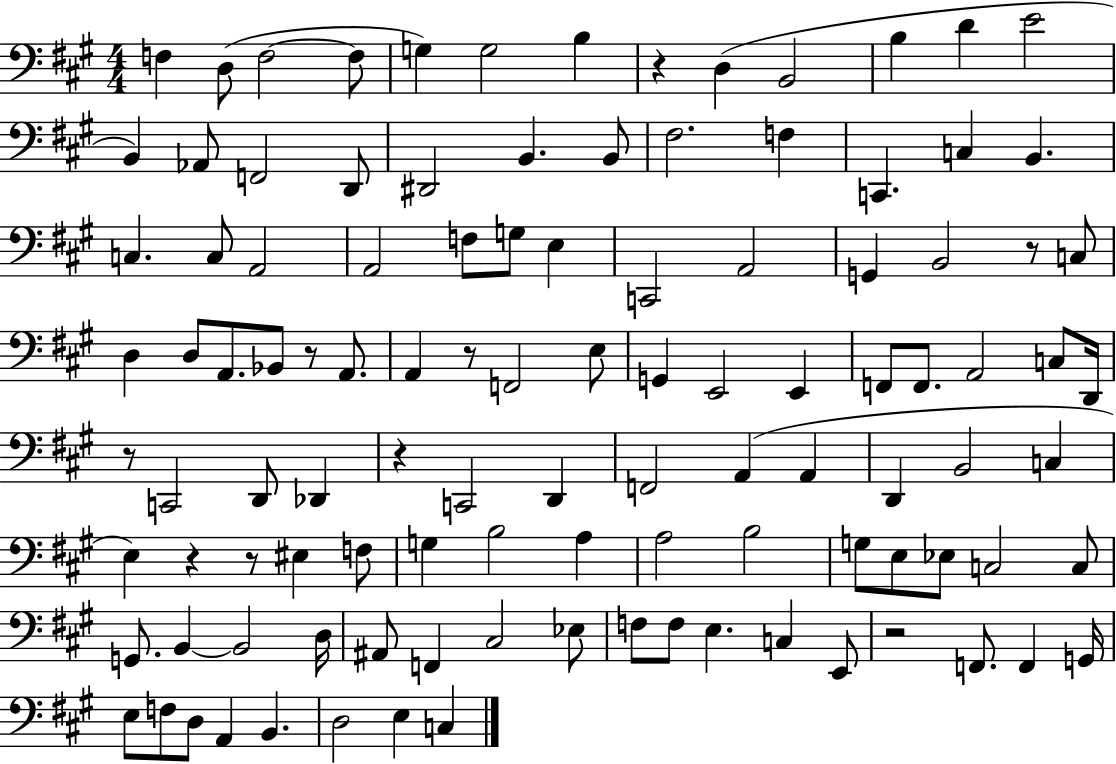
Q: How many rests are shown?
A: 9